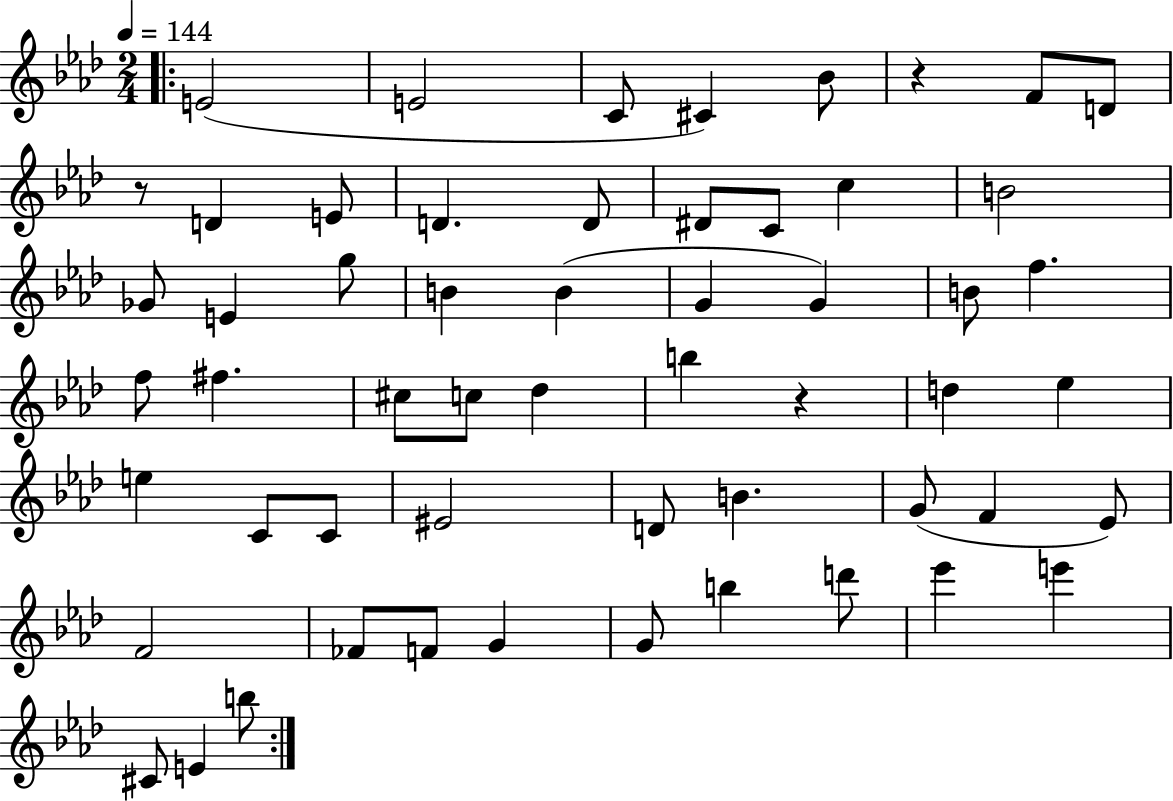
X:1
T:
M:2/4
L:1/8
Q:1/4=144
K:Ab
|: (=E4 | =E4 | C ^C2) B | z2 F =D |
z =D2 =E | =D3 =D | ^D C c2 | =B4 |
_G =E2 =g | =B2 (=B2 | G2 G2) | =B f3 |
f ^f3 | ^c =c d2 | =b2 z2 | =d2 e2 |
=e2 C C | ^E4 | =D =B3 | (G F2 E) |
F4 | _F =F G2 | G =b2 =d' | e'2 =e'2 |
^C =E2 =b :|